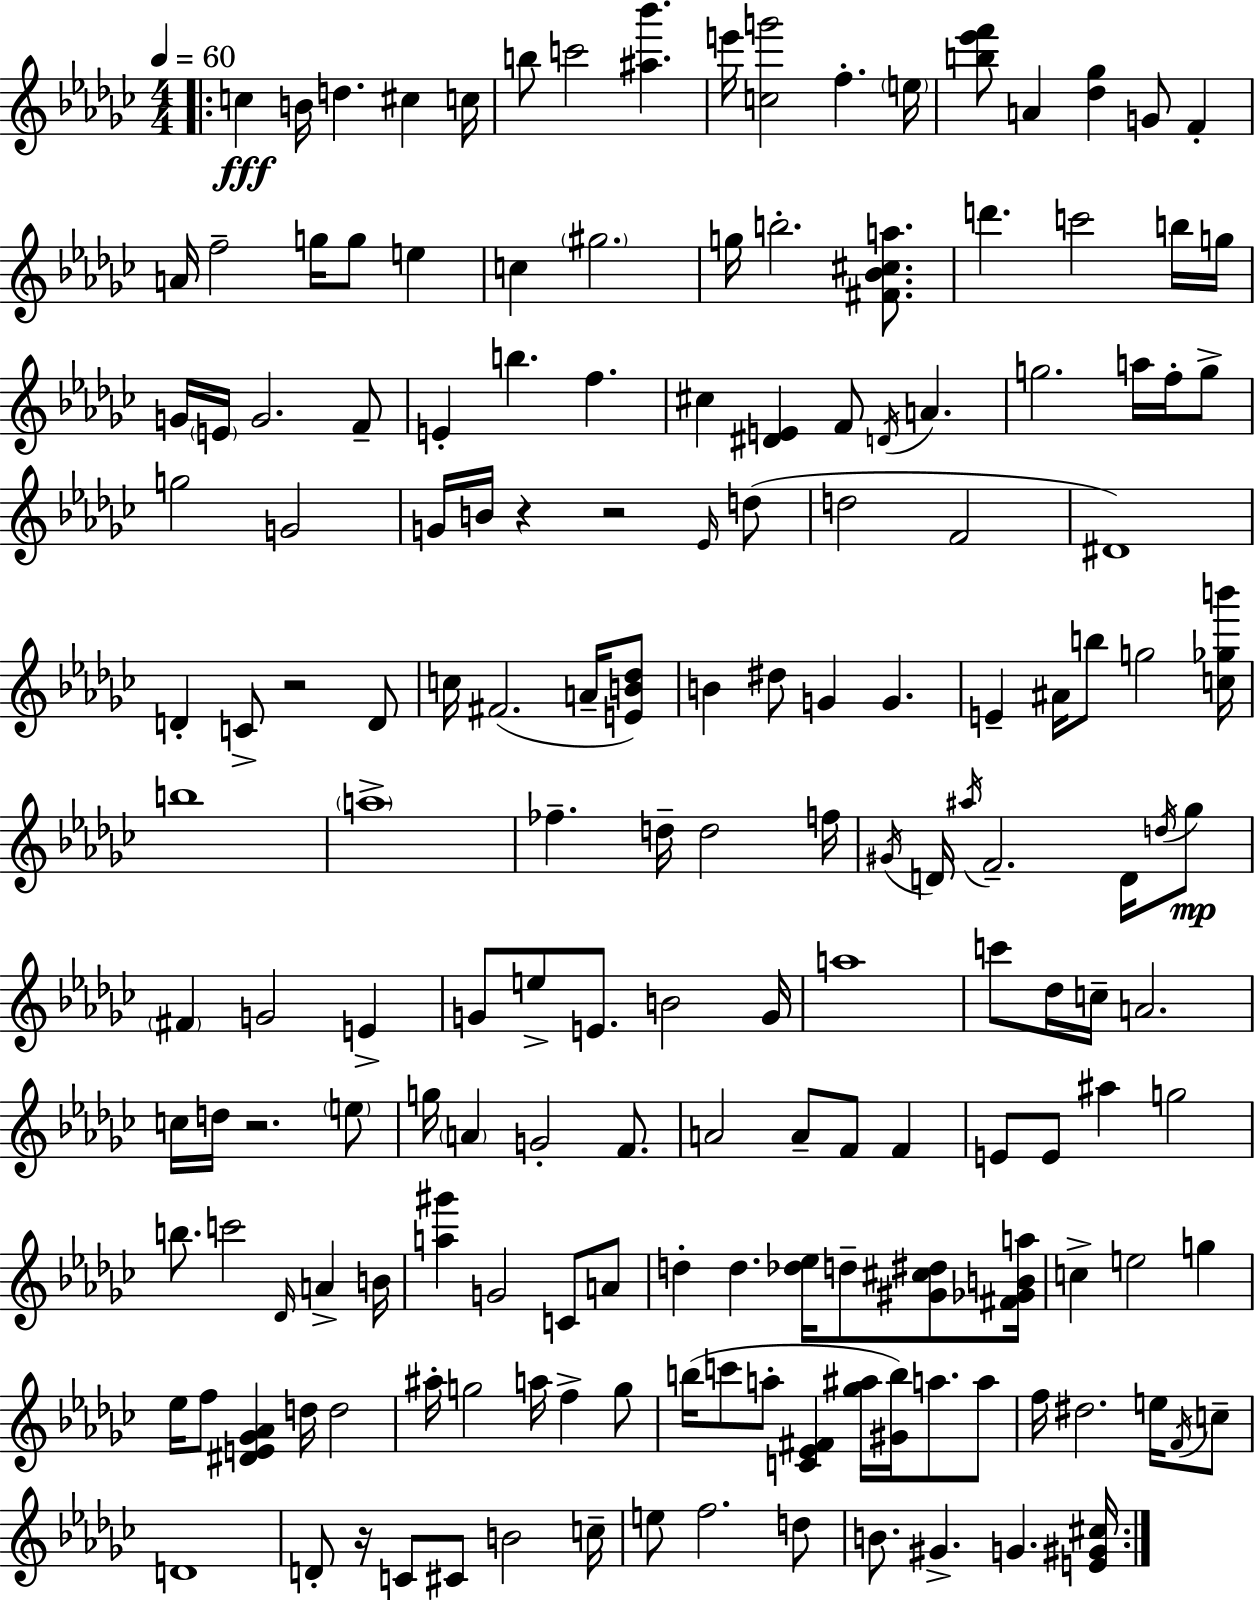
{
  \clef treble
  \numericTimeSignature
  \time 4/4
  \key ees \minor
  \tempo 4 = 60
  \repeat volta 2 { \bar ".|:" c''4\fff b'16 d''4. cis''4 c''16 | b''8 c'''2 <ais'' bes'''>4. | e'''16 <c'' g'''>2 f''4.-. \parenthesize e''16 | <b'' ees''' f'''>8 a'4 <des'' ges''>4 g'8 f'4-. | \break a'16 f''2-- g''16 g''8 e''4 | c''4 \parenthesize gis''2. | g''16 b''2.-. <fis' bes' cis'' a''>8. | d'''4. c'''2 b''16 g''16 | \break g'16 \parenthesize e'16 g'2. f'8-- | e'4-. b''4. f''4. | cis''4 <dis' e'>4 f'8 \acciaccatura { d'16 } a'4. | g''2. a''16 f''16-. g''8-> | \break g''2 g'2 | g'16 b'16 r4 r2 \grace { ees'16 } d''8( | d''2 f'2 | dis'1) | \break d'4-. c'8-> r2 d'8 | c''16 fis'2.( a'16-- <e' b' des''>8) | b'4 dis''8 g'4 g'4. | e'4-- ais'16 b''8 g''2 <c'' ges'' b'''>16 | \break b''1 | \parenthesize a''1-> | fes''4.-- d''16-- d''2 f''16 | \acciaccatura { gis'16 } d'16 \acciaccatura { ais''16 } f'2.-- d'16 \acciaccatura { d''16 }\mp ges''8 | \break \parenthesize fis'4 g'2 e'4-> | g'8 e''8-> e'8. b'2 g'16 | a''1 | c'''8 des''16 c''16-- a'2. | \break c''16 d''16 r2. \parenthesize e''8 | g''16 \parenthesize a'4 g'2-. f'8. | a'2 a'8-- f'8 f'4 | e'8 e'8 ais''4 g''2 | \break b''8. c'''2 \grace { des'16 } a'4-> b'16 | <a'' gis'''>4 g'2 c'8 a'8 | d''4-. d''4. <des'' ees''>16 d''8-- <gis' cis'' dis''>8 <fis' ges' b' a''>16 | c''4-> e''2 g''4 | \break ees''16 f''8 <dis' e' ges' aes'>4 d''16 d''2 | ais''16-. g''2 a''16 f''4-> g''8 | b''16( c'''8 a''8-. <c' ees' fis'>4 <ges'' ais''>16 <gis' b''>16) a''8. a''8 | f''16 dis''2. e''16 \acciaccatura { f'16 } c''8-- | \break d'1 | d'8-. r16 c'8 cis'8 b'2 c''16-- | e''8 f''2. d''8 | b'8. gis'4.-> g'4. <e' gis' cis''>16 | \break }
}